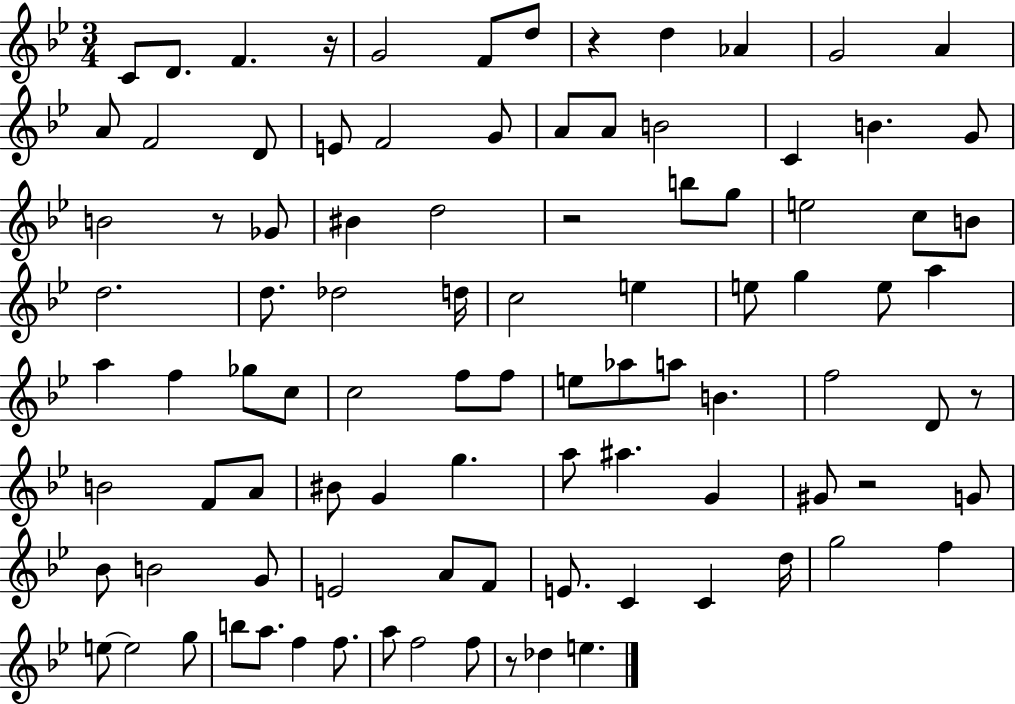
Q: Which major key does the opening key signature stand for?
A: Bb major